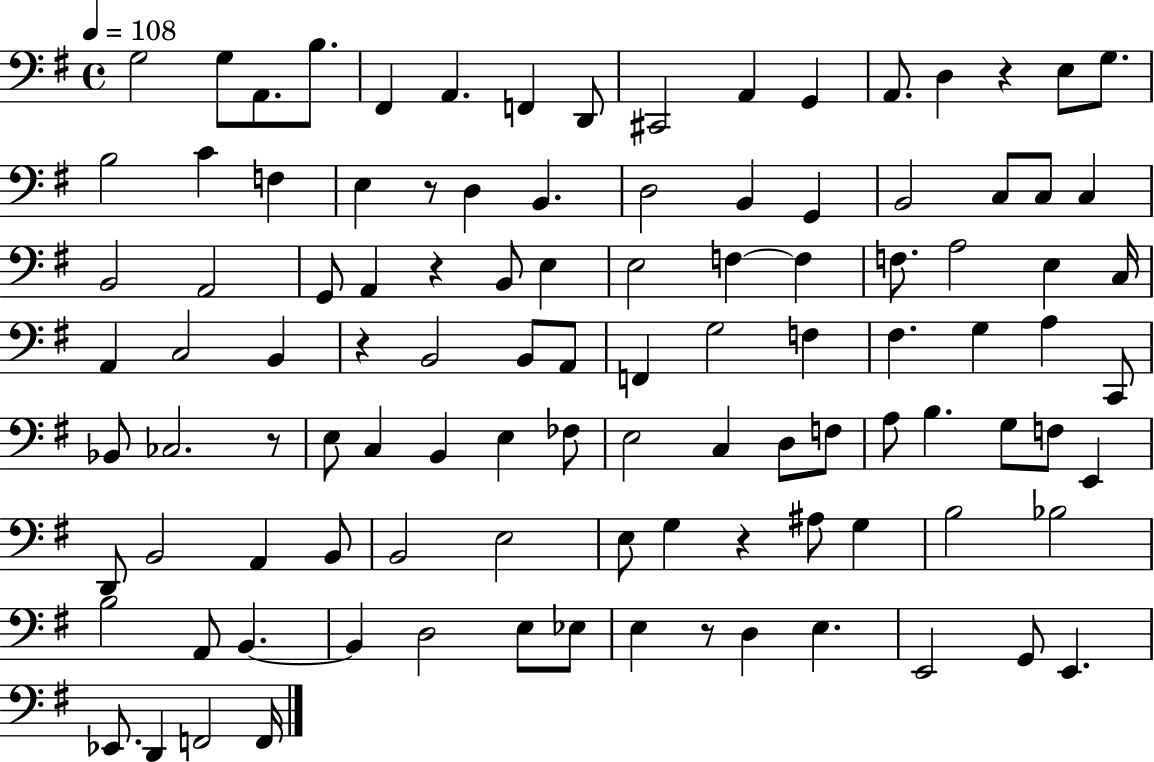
G3/h G3/e A2/e. B3/e. F#2/q A2/q. F2/q D2/e C#2/h A2/q G2/q A2/e. D3/q R/q E3/e G3/e. B3/h C4/q F3/q E3/q R/e D3/q B2/q. D3/h B2/q G2/q B2/h C3/e C3/e C3/q B2/h A2/h G2/e A2/q R/q B2/e E3/q E3/h F3/q F3/q F3/e. A3/h E3/q C3/s A2/q C3/h B2/q R/q B2/h B2/e A2/e F2/q G3/h F3/q F#3/q. G3/q A3/q C2/e Bb2/e Cb3/h. R/e E3/e C3/q B2/q E3/q Fb3/e E3/h C3/q D3/e F3/e A3/e B3/q. G3/e F3/e E2/q D2/e B2/h A2/q B2/e B2/h E3/h E3/e G3/q R/q A#3/e G3/q B3/h Bb3/h B3/h A2/e B2/q. B2/q D3/h E3/e Eb3/e E3/q R/e D3/q E3/q. E2/h G2/e E2/q. Eb2/e. D2/q F2/h F2/s